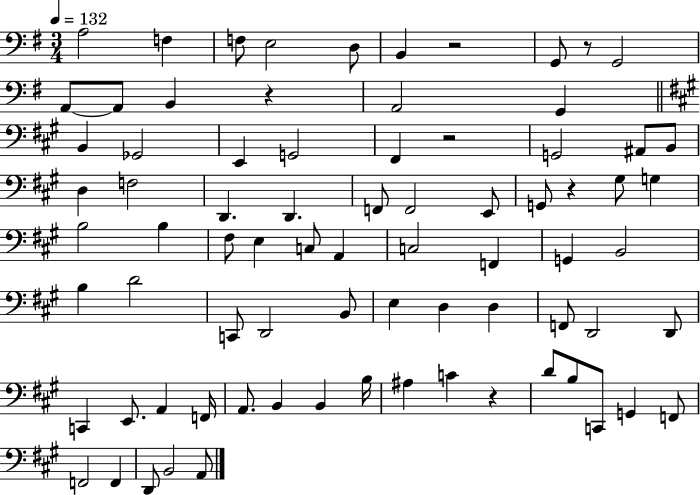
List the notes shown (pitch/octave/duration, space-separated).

A3/h F3/q F3/e E3/h D3/e B2/q R/h G2/e R/e G2/h A2/e A2/e B2/q R/q A2/h G2/q B2/q Gb2/h E2/q G2/h F#2/q R/h G2/h A#2/e B2/e D3/q F3/h D2/q. D2/q. F2/e F2/h E2/e G2/e R/q G#3/e G3/q B3/h B3/q F#3/e E3/q C3/e A2/q C3/h F2/q G2/q B2/h B3/q D4/h C2/e D2/h B2/e E3/q D3/q D3/q F2/e D2/h D2/e C2/q E2/e. A2/q F2/s A2/e. B2/q B2/q B3/s A#3/q C4/q R/q D4/e B3/e C2/e G2/q F2/e F2/h F2/q D2/e B2/h A2/e